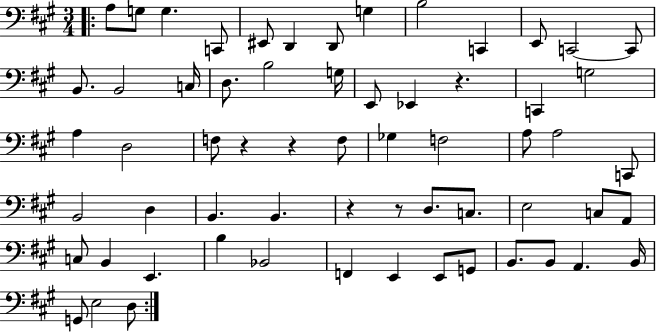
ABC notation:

X:1
T:
M:3/4
L:1/8
K:A clef=bass
|: A, =G, =G,3 =C,, | ^E,, D,,2 D,, =G,2 | B,4 =C,,2 | E,, =C,,4- =C,, |
B,,3/2 B,,4 =C,/2 | D,3/2 B,4 =G,/2 | E,, _E,,2 z3 | =C,,2 =G,4 |
A,2 D,4 | =F, z2 z2 =F, | _G,2 =F,4 | A, A,4 =C,, |
B,,4 D,2 | B,,3 B,,3 | z2 z D,3/2 =C,3/2 | E,4 =C, A,, |
=C, B,,2 E,,3 | B,2 _B,,4 | =F,,2 E,,2 E,, =G,, | B,,3/2 B,, A,,3 B,,/2 |
=G,, E,4 D, :|